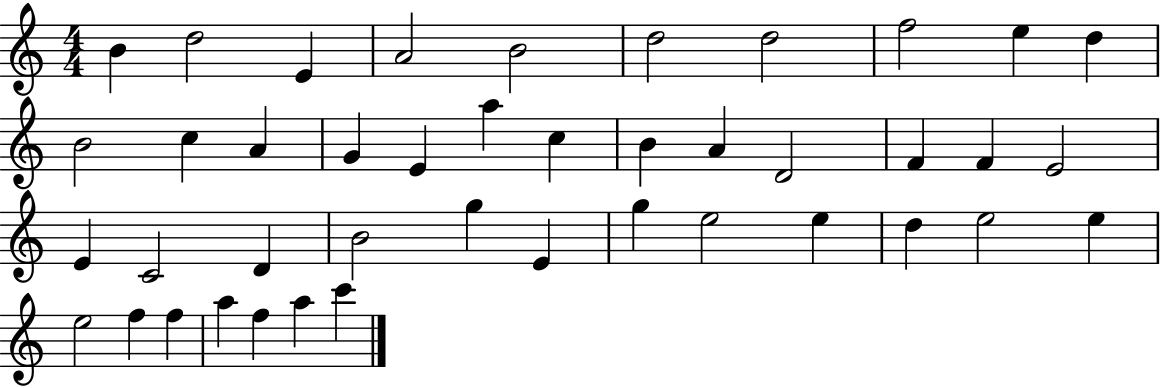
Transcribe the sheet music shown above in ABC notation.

X:1
T:
M:4/4
L:1/8
K:C
B2 d4 E2 | A4 B4 | d4 d4 | f4 e2 d2 |
B4 c2 A2 | G2 E2 a2 c2 | B2 A2 D4 | F2 F2 E4 |
E2 C4 D2 | B4 g2 E2 | g2 e4 e2 | d2 e4 e2 |
e4 f2 f2 | a2 f2 a2 c'2 |]